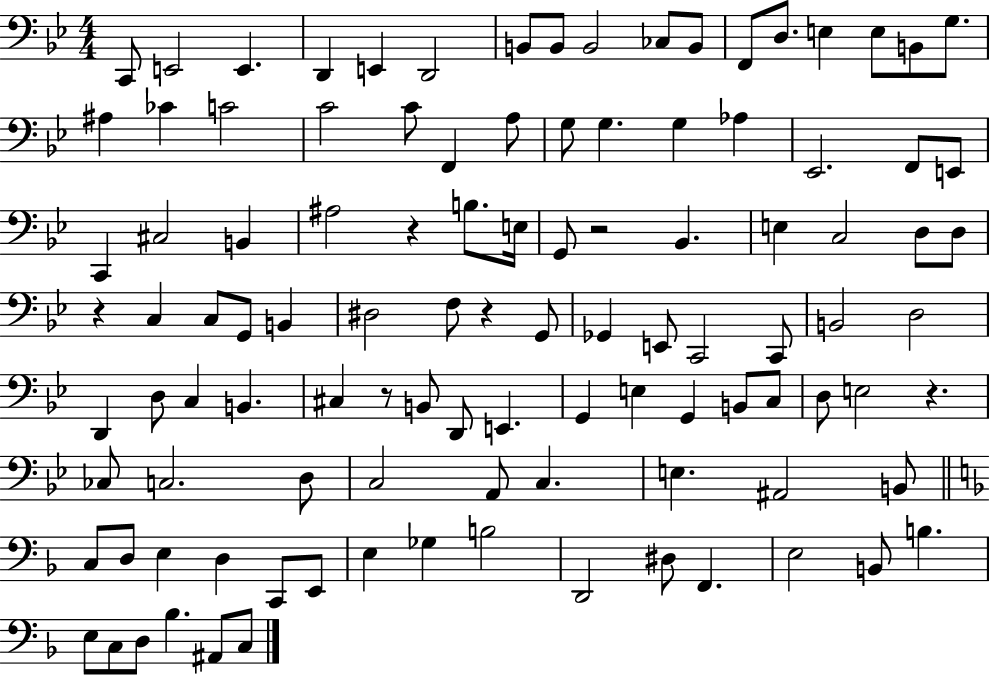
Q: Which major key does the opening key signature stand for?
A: Bb major